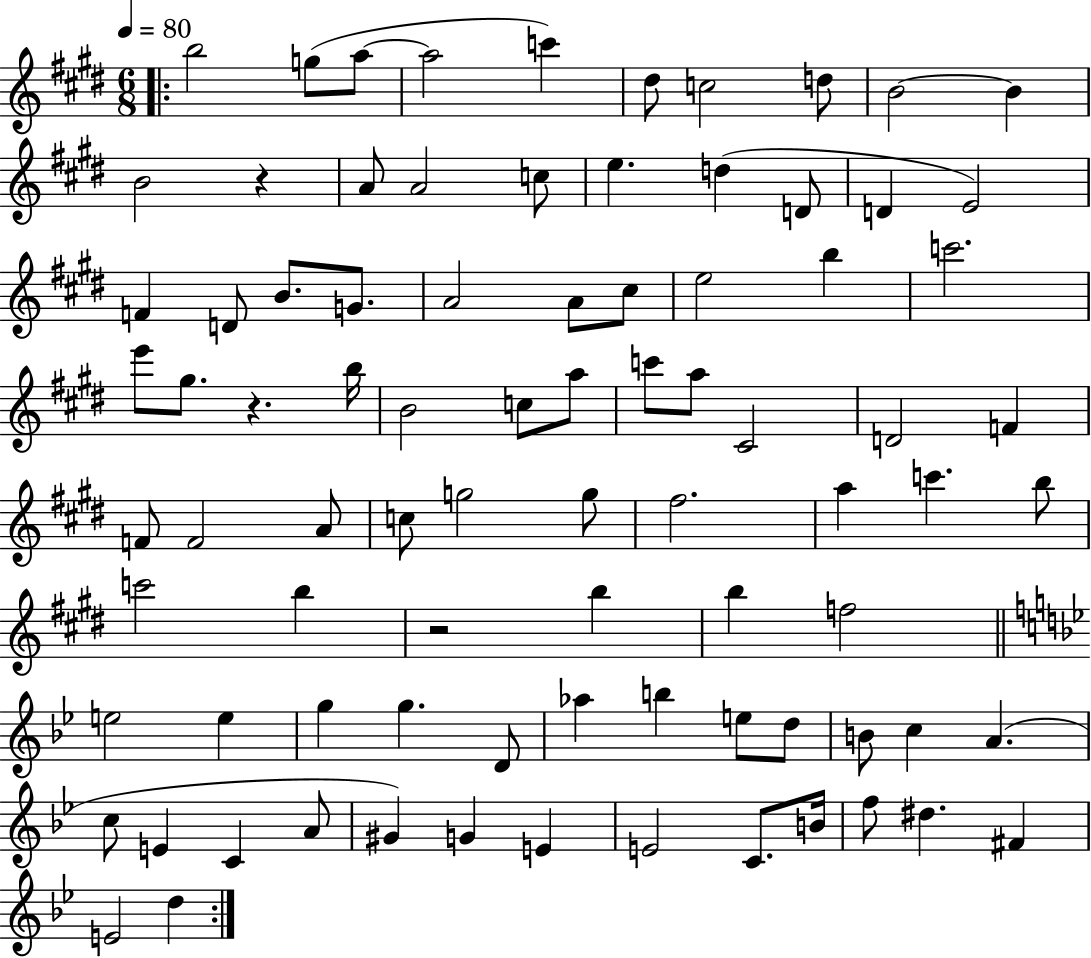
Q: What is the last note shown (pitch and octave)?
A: D5